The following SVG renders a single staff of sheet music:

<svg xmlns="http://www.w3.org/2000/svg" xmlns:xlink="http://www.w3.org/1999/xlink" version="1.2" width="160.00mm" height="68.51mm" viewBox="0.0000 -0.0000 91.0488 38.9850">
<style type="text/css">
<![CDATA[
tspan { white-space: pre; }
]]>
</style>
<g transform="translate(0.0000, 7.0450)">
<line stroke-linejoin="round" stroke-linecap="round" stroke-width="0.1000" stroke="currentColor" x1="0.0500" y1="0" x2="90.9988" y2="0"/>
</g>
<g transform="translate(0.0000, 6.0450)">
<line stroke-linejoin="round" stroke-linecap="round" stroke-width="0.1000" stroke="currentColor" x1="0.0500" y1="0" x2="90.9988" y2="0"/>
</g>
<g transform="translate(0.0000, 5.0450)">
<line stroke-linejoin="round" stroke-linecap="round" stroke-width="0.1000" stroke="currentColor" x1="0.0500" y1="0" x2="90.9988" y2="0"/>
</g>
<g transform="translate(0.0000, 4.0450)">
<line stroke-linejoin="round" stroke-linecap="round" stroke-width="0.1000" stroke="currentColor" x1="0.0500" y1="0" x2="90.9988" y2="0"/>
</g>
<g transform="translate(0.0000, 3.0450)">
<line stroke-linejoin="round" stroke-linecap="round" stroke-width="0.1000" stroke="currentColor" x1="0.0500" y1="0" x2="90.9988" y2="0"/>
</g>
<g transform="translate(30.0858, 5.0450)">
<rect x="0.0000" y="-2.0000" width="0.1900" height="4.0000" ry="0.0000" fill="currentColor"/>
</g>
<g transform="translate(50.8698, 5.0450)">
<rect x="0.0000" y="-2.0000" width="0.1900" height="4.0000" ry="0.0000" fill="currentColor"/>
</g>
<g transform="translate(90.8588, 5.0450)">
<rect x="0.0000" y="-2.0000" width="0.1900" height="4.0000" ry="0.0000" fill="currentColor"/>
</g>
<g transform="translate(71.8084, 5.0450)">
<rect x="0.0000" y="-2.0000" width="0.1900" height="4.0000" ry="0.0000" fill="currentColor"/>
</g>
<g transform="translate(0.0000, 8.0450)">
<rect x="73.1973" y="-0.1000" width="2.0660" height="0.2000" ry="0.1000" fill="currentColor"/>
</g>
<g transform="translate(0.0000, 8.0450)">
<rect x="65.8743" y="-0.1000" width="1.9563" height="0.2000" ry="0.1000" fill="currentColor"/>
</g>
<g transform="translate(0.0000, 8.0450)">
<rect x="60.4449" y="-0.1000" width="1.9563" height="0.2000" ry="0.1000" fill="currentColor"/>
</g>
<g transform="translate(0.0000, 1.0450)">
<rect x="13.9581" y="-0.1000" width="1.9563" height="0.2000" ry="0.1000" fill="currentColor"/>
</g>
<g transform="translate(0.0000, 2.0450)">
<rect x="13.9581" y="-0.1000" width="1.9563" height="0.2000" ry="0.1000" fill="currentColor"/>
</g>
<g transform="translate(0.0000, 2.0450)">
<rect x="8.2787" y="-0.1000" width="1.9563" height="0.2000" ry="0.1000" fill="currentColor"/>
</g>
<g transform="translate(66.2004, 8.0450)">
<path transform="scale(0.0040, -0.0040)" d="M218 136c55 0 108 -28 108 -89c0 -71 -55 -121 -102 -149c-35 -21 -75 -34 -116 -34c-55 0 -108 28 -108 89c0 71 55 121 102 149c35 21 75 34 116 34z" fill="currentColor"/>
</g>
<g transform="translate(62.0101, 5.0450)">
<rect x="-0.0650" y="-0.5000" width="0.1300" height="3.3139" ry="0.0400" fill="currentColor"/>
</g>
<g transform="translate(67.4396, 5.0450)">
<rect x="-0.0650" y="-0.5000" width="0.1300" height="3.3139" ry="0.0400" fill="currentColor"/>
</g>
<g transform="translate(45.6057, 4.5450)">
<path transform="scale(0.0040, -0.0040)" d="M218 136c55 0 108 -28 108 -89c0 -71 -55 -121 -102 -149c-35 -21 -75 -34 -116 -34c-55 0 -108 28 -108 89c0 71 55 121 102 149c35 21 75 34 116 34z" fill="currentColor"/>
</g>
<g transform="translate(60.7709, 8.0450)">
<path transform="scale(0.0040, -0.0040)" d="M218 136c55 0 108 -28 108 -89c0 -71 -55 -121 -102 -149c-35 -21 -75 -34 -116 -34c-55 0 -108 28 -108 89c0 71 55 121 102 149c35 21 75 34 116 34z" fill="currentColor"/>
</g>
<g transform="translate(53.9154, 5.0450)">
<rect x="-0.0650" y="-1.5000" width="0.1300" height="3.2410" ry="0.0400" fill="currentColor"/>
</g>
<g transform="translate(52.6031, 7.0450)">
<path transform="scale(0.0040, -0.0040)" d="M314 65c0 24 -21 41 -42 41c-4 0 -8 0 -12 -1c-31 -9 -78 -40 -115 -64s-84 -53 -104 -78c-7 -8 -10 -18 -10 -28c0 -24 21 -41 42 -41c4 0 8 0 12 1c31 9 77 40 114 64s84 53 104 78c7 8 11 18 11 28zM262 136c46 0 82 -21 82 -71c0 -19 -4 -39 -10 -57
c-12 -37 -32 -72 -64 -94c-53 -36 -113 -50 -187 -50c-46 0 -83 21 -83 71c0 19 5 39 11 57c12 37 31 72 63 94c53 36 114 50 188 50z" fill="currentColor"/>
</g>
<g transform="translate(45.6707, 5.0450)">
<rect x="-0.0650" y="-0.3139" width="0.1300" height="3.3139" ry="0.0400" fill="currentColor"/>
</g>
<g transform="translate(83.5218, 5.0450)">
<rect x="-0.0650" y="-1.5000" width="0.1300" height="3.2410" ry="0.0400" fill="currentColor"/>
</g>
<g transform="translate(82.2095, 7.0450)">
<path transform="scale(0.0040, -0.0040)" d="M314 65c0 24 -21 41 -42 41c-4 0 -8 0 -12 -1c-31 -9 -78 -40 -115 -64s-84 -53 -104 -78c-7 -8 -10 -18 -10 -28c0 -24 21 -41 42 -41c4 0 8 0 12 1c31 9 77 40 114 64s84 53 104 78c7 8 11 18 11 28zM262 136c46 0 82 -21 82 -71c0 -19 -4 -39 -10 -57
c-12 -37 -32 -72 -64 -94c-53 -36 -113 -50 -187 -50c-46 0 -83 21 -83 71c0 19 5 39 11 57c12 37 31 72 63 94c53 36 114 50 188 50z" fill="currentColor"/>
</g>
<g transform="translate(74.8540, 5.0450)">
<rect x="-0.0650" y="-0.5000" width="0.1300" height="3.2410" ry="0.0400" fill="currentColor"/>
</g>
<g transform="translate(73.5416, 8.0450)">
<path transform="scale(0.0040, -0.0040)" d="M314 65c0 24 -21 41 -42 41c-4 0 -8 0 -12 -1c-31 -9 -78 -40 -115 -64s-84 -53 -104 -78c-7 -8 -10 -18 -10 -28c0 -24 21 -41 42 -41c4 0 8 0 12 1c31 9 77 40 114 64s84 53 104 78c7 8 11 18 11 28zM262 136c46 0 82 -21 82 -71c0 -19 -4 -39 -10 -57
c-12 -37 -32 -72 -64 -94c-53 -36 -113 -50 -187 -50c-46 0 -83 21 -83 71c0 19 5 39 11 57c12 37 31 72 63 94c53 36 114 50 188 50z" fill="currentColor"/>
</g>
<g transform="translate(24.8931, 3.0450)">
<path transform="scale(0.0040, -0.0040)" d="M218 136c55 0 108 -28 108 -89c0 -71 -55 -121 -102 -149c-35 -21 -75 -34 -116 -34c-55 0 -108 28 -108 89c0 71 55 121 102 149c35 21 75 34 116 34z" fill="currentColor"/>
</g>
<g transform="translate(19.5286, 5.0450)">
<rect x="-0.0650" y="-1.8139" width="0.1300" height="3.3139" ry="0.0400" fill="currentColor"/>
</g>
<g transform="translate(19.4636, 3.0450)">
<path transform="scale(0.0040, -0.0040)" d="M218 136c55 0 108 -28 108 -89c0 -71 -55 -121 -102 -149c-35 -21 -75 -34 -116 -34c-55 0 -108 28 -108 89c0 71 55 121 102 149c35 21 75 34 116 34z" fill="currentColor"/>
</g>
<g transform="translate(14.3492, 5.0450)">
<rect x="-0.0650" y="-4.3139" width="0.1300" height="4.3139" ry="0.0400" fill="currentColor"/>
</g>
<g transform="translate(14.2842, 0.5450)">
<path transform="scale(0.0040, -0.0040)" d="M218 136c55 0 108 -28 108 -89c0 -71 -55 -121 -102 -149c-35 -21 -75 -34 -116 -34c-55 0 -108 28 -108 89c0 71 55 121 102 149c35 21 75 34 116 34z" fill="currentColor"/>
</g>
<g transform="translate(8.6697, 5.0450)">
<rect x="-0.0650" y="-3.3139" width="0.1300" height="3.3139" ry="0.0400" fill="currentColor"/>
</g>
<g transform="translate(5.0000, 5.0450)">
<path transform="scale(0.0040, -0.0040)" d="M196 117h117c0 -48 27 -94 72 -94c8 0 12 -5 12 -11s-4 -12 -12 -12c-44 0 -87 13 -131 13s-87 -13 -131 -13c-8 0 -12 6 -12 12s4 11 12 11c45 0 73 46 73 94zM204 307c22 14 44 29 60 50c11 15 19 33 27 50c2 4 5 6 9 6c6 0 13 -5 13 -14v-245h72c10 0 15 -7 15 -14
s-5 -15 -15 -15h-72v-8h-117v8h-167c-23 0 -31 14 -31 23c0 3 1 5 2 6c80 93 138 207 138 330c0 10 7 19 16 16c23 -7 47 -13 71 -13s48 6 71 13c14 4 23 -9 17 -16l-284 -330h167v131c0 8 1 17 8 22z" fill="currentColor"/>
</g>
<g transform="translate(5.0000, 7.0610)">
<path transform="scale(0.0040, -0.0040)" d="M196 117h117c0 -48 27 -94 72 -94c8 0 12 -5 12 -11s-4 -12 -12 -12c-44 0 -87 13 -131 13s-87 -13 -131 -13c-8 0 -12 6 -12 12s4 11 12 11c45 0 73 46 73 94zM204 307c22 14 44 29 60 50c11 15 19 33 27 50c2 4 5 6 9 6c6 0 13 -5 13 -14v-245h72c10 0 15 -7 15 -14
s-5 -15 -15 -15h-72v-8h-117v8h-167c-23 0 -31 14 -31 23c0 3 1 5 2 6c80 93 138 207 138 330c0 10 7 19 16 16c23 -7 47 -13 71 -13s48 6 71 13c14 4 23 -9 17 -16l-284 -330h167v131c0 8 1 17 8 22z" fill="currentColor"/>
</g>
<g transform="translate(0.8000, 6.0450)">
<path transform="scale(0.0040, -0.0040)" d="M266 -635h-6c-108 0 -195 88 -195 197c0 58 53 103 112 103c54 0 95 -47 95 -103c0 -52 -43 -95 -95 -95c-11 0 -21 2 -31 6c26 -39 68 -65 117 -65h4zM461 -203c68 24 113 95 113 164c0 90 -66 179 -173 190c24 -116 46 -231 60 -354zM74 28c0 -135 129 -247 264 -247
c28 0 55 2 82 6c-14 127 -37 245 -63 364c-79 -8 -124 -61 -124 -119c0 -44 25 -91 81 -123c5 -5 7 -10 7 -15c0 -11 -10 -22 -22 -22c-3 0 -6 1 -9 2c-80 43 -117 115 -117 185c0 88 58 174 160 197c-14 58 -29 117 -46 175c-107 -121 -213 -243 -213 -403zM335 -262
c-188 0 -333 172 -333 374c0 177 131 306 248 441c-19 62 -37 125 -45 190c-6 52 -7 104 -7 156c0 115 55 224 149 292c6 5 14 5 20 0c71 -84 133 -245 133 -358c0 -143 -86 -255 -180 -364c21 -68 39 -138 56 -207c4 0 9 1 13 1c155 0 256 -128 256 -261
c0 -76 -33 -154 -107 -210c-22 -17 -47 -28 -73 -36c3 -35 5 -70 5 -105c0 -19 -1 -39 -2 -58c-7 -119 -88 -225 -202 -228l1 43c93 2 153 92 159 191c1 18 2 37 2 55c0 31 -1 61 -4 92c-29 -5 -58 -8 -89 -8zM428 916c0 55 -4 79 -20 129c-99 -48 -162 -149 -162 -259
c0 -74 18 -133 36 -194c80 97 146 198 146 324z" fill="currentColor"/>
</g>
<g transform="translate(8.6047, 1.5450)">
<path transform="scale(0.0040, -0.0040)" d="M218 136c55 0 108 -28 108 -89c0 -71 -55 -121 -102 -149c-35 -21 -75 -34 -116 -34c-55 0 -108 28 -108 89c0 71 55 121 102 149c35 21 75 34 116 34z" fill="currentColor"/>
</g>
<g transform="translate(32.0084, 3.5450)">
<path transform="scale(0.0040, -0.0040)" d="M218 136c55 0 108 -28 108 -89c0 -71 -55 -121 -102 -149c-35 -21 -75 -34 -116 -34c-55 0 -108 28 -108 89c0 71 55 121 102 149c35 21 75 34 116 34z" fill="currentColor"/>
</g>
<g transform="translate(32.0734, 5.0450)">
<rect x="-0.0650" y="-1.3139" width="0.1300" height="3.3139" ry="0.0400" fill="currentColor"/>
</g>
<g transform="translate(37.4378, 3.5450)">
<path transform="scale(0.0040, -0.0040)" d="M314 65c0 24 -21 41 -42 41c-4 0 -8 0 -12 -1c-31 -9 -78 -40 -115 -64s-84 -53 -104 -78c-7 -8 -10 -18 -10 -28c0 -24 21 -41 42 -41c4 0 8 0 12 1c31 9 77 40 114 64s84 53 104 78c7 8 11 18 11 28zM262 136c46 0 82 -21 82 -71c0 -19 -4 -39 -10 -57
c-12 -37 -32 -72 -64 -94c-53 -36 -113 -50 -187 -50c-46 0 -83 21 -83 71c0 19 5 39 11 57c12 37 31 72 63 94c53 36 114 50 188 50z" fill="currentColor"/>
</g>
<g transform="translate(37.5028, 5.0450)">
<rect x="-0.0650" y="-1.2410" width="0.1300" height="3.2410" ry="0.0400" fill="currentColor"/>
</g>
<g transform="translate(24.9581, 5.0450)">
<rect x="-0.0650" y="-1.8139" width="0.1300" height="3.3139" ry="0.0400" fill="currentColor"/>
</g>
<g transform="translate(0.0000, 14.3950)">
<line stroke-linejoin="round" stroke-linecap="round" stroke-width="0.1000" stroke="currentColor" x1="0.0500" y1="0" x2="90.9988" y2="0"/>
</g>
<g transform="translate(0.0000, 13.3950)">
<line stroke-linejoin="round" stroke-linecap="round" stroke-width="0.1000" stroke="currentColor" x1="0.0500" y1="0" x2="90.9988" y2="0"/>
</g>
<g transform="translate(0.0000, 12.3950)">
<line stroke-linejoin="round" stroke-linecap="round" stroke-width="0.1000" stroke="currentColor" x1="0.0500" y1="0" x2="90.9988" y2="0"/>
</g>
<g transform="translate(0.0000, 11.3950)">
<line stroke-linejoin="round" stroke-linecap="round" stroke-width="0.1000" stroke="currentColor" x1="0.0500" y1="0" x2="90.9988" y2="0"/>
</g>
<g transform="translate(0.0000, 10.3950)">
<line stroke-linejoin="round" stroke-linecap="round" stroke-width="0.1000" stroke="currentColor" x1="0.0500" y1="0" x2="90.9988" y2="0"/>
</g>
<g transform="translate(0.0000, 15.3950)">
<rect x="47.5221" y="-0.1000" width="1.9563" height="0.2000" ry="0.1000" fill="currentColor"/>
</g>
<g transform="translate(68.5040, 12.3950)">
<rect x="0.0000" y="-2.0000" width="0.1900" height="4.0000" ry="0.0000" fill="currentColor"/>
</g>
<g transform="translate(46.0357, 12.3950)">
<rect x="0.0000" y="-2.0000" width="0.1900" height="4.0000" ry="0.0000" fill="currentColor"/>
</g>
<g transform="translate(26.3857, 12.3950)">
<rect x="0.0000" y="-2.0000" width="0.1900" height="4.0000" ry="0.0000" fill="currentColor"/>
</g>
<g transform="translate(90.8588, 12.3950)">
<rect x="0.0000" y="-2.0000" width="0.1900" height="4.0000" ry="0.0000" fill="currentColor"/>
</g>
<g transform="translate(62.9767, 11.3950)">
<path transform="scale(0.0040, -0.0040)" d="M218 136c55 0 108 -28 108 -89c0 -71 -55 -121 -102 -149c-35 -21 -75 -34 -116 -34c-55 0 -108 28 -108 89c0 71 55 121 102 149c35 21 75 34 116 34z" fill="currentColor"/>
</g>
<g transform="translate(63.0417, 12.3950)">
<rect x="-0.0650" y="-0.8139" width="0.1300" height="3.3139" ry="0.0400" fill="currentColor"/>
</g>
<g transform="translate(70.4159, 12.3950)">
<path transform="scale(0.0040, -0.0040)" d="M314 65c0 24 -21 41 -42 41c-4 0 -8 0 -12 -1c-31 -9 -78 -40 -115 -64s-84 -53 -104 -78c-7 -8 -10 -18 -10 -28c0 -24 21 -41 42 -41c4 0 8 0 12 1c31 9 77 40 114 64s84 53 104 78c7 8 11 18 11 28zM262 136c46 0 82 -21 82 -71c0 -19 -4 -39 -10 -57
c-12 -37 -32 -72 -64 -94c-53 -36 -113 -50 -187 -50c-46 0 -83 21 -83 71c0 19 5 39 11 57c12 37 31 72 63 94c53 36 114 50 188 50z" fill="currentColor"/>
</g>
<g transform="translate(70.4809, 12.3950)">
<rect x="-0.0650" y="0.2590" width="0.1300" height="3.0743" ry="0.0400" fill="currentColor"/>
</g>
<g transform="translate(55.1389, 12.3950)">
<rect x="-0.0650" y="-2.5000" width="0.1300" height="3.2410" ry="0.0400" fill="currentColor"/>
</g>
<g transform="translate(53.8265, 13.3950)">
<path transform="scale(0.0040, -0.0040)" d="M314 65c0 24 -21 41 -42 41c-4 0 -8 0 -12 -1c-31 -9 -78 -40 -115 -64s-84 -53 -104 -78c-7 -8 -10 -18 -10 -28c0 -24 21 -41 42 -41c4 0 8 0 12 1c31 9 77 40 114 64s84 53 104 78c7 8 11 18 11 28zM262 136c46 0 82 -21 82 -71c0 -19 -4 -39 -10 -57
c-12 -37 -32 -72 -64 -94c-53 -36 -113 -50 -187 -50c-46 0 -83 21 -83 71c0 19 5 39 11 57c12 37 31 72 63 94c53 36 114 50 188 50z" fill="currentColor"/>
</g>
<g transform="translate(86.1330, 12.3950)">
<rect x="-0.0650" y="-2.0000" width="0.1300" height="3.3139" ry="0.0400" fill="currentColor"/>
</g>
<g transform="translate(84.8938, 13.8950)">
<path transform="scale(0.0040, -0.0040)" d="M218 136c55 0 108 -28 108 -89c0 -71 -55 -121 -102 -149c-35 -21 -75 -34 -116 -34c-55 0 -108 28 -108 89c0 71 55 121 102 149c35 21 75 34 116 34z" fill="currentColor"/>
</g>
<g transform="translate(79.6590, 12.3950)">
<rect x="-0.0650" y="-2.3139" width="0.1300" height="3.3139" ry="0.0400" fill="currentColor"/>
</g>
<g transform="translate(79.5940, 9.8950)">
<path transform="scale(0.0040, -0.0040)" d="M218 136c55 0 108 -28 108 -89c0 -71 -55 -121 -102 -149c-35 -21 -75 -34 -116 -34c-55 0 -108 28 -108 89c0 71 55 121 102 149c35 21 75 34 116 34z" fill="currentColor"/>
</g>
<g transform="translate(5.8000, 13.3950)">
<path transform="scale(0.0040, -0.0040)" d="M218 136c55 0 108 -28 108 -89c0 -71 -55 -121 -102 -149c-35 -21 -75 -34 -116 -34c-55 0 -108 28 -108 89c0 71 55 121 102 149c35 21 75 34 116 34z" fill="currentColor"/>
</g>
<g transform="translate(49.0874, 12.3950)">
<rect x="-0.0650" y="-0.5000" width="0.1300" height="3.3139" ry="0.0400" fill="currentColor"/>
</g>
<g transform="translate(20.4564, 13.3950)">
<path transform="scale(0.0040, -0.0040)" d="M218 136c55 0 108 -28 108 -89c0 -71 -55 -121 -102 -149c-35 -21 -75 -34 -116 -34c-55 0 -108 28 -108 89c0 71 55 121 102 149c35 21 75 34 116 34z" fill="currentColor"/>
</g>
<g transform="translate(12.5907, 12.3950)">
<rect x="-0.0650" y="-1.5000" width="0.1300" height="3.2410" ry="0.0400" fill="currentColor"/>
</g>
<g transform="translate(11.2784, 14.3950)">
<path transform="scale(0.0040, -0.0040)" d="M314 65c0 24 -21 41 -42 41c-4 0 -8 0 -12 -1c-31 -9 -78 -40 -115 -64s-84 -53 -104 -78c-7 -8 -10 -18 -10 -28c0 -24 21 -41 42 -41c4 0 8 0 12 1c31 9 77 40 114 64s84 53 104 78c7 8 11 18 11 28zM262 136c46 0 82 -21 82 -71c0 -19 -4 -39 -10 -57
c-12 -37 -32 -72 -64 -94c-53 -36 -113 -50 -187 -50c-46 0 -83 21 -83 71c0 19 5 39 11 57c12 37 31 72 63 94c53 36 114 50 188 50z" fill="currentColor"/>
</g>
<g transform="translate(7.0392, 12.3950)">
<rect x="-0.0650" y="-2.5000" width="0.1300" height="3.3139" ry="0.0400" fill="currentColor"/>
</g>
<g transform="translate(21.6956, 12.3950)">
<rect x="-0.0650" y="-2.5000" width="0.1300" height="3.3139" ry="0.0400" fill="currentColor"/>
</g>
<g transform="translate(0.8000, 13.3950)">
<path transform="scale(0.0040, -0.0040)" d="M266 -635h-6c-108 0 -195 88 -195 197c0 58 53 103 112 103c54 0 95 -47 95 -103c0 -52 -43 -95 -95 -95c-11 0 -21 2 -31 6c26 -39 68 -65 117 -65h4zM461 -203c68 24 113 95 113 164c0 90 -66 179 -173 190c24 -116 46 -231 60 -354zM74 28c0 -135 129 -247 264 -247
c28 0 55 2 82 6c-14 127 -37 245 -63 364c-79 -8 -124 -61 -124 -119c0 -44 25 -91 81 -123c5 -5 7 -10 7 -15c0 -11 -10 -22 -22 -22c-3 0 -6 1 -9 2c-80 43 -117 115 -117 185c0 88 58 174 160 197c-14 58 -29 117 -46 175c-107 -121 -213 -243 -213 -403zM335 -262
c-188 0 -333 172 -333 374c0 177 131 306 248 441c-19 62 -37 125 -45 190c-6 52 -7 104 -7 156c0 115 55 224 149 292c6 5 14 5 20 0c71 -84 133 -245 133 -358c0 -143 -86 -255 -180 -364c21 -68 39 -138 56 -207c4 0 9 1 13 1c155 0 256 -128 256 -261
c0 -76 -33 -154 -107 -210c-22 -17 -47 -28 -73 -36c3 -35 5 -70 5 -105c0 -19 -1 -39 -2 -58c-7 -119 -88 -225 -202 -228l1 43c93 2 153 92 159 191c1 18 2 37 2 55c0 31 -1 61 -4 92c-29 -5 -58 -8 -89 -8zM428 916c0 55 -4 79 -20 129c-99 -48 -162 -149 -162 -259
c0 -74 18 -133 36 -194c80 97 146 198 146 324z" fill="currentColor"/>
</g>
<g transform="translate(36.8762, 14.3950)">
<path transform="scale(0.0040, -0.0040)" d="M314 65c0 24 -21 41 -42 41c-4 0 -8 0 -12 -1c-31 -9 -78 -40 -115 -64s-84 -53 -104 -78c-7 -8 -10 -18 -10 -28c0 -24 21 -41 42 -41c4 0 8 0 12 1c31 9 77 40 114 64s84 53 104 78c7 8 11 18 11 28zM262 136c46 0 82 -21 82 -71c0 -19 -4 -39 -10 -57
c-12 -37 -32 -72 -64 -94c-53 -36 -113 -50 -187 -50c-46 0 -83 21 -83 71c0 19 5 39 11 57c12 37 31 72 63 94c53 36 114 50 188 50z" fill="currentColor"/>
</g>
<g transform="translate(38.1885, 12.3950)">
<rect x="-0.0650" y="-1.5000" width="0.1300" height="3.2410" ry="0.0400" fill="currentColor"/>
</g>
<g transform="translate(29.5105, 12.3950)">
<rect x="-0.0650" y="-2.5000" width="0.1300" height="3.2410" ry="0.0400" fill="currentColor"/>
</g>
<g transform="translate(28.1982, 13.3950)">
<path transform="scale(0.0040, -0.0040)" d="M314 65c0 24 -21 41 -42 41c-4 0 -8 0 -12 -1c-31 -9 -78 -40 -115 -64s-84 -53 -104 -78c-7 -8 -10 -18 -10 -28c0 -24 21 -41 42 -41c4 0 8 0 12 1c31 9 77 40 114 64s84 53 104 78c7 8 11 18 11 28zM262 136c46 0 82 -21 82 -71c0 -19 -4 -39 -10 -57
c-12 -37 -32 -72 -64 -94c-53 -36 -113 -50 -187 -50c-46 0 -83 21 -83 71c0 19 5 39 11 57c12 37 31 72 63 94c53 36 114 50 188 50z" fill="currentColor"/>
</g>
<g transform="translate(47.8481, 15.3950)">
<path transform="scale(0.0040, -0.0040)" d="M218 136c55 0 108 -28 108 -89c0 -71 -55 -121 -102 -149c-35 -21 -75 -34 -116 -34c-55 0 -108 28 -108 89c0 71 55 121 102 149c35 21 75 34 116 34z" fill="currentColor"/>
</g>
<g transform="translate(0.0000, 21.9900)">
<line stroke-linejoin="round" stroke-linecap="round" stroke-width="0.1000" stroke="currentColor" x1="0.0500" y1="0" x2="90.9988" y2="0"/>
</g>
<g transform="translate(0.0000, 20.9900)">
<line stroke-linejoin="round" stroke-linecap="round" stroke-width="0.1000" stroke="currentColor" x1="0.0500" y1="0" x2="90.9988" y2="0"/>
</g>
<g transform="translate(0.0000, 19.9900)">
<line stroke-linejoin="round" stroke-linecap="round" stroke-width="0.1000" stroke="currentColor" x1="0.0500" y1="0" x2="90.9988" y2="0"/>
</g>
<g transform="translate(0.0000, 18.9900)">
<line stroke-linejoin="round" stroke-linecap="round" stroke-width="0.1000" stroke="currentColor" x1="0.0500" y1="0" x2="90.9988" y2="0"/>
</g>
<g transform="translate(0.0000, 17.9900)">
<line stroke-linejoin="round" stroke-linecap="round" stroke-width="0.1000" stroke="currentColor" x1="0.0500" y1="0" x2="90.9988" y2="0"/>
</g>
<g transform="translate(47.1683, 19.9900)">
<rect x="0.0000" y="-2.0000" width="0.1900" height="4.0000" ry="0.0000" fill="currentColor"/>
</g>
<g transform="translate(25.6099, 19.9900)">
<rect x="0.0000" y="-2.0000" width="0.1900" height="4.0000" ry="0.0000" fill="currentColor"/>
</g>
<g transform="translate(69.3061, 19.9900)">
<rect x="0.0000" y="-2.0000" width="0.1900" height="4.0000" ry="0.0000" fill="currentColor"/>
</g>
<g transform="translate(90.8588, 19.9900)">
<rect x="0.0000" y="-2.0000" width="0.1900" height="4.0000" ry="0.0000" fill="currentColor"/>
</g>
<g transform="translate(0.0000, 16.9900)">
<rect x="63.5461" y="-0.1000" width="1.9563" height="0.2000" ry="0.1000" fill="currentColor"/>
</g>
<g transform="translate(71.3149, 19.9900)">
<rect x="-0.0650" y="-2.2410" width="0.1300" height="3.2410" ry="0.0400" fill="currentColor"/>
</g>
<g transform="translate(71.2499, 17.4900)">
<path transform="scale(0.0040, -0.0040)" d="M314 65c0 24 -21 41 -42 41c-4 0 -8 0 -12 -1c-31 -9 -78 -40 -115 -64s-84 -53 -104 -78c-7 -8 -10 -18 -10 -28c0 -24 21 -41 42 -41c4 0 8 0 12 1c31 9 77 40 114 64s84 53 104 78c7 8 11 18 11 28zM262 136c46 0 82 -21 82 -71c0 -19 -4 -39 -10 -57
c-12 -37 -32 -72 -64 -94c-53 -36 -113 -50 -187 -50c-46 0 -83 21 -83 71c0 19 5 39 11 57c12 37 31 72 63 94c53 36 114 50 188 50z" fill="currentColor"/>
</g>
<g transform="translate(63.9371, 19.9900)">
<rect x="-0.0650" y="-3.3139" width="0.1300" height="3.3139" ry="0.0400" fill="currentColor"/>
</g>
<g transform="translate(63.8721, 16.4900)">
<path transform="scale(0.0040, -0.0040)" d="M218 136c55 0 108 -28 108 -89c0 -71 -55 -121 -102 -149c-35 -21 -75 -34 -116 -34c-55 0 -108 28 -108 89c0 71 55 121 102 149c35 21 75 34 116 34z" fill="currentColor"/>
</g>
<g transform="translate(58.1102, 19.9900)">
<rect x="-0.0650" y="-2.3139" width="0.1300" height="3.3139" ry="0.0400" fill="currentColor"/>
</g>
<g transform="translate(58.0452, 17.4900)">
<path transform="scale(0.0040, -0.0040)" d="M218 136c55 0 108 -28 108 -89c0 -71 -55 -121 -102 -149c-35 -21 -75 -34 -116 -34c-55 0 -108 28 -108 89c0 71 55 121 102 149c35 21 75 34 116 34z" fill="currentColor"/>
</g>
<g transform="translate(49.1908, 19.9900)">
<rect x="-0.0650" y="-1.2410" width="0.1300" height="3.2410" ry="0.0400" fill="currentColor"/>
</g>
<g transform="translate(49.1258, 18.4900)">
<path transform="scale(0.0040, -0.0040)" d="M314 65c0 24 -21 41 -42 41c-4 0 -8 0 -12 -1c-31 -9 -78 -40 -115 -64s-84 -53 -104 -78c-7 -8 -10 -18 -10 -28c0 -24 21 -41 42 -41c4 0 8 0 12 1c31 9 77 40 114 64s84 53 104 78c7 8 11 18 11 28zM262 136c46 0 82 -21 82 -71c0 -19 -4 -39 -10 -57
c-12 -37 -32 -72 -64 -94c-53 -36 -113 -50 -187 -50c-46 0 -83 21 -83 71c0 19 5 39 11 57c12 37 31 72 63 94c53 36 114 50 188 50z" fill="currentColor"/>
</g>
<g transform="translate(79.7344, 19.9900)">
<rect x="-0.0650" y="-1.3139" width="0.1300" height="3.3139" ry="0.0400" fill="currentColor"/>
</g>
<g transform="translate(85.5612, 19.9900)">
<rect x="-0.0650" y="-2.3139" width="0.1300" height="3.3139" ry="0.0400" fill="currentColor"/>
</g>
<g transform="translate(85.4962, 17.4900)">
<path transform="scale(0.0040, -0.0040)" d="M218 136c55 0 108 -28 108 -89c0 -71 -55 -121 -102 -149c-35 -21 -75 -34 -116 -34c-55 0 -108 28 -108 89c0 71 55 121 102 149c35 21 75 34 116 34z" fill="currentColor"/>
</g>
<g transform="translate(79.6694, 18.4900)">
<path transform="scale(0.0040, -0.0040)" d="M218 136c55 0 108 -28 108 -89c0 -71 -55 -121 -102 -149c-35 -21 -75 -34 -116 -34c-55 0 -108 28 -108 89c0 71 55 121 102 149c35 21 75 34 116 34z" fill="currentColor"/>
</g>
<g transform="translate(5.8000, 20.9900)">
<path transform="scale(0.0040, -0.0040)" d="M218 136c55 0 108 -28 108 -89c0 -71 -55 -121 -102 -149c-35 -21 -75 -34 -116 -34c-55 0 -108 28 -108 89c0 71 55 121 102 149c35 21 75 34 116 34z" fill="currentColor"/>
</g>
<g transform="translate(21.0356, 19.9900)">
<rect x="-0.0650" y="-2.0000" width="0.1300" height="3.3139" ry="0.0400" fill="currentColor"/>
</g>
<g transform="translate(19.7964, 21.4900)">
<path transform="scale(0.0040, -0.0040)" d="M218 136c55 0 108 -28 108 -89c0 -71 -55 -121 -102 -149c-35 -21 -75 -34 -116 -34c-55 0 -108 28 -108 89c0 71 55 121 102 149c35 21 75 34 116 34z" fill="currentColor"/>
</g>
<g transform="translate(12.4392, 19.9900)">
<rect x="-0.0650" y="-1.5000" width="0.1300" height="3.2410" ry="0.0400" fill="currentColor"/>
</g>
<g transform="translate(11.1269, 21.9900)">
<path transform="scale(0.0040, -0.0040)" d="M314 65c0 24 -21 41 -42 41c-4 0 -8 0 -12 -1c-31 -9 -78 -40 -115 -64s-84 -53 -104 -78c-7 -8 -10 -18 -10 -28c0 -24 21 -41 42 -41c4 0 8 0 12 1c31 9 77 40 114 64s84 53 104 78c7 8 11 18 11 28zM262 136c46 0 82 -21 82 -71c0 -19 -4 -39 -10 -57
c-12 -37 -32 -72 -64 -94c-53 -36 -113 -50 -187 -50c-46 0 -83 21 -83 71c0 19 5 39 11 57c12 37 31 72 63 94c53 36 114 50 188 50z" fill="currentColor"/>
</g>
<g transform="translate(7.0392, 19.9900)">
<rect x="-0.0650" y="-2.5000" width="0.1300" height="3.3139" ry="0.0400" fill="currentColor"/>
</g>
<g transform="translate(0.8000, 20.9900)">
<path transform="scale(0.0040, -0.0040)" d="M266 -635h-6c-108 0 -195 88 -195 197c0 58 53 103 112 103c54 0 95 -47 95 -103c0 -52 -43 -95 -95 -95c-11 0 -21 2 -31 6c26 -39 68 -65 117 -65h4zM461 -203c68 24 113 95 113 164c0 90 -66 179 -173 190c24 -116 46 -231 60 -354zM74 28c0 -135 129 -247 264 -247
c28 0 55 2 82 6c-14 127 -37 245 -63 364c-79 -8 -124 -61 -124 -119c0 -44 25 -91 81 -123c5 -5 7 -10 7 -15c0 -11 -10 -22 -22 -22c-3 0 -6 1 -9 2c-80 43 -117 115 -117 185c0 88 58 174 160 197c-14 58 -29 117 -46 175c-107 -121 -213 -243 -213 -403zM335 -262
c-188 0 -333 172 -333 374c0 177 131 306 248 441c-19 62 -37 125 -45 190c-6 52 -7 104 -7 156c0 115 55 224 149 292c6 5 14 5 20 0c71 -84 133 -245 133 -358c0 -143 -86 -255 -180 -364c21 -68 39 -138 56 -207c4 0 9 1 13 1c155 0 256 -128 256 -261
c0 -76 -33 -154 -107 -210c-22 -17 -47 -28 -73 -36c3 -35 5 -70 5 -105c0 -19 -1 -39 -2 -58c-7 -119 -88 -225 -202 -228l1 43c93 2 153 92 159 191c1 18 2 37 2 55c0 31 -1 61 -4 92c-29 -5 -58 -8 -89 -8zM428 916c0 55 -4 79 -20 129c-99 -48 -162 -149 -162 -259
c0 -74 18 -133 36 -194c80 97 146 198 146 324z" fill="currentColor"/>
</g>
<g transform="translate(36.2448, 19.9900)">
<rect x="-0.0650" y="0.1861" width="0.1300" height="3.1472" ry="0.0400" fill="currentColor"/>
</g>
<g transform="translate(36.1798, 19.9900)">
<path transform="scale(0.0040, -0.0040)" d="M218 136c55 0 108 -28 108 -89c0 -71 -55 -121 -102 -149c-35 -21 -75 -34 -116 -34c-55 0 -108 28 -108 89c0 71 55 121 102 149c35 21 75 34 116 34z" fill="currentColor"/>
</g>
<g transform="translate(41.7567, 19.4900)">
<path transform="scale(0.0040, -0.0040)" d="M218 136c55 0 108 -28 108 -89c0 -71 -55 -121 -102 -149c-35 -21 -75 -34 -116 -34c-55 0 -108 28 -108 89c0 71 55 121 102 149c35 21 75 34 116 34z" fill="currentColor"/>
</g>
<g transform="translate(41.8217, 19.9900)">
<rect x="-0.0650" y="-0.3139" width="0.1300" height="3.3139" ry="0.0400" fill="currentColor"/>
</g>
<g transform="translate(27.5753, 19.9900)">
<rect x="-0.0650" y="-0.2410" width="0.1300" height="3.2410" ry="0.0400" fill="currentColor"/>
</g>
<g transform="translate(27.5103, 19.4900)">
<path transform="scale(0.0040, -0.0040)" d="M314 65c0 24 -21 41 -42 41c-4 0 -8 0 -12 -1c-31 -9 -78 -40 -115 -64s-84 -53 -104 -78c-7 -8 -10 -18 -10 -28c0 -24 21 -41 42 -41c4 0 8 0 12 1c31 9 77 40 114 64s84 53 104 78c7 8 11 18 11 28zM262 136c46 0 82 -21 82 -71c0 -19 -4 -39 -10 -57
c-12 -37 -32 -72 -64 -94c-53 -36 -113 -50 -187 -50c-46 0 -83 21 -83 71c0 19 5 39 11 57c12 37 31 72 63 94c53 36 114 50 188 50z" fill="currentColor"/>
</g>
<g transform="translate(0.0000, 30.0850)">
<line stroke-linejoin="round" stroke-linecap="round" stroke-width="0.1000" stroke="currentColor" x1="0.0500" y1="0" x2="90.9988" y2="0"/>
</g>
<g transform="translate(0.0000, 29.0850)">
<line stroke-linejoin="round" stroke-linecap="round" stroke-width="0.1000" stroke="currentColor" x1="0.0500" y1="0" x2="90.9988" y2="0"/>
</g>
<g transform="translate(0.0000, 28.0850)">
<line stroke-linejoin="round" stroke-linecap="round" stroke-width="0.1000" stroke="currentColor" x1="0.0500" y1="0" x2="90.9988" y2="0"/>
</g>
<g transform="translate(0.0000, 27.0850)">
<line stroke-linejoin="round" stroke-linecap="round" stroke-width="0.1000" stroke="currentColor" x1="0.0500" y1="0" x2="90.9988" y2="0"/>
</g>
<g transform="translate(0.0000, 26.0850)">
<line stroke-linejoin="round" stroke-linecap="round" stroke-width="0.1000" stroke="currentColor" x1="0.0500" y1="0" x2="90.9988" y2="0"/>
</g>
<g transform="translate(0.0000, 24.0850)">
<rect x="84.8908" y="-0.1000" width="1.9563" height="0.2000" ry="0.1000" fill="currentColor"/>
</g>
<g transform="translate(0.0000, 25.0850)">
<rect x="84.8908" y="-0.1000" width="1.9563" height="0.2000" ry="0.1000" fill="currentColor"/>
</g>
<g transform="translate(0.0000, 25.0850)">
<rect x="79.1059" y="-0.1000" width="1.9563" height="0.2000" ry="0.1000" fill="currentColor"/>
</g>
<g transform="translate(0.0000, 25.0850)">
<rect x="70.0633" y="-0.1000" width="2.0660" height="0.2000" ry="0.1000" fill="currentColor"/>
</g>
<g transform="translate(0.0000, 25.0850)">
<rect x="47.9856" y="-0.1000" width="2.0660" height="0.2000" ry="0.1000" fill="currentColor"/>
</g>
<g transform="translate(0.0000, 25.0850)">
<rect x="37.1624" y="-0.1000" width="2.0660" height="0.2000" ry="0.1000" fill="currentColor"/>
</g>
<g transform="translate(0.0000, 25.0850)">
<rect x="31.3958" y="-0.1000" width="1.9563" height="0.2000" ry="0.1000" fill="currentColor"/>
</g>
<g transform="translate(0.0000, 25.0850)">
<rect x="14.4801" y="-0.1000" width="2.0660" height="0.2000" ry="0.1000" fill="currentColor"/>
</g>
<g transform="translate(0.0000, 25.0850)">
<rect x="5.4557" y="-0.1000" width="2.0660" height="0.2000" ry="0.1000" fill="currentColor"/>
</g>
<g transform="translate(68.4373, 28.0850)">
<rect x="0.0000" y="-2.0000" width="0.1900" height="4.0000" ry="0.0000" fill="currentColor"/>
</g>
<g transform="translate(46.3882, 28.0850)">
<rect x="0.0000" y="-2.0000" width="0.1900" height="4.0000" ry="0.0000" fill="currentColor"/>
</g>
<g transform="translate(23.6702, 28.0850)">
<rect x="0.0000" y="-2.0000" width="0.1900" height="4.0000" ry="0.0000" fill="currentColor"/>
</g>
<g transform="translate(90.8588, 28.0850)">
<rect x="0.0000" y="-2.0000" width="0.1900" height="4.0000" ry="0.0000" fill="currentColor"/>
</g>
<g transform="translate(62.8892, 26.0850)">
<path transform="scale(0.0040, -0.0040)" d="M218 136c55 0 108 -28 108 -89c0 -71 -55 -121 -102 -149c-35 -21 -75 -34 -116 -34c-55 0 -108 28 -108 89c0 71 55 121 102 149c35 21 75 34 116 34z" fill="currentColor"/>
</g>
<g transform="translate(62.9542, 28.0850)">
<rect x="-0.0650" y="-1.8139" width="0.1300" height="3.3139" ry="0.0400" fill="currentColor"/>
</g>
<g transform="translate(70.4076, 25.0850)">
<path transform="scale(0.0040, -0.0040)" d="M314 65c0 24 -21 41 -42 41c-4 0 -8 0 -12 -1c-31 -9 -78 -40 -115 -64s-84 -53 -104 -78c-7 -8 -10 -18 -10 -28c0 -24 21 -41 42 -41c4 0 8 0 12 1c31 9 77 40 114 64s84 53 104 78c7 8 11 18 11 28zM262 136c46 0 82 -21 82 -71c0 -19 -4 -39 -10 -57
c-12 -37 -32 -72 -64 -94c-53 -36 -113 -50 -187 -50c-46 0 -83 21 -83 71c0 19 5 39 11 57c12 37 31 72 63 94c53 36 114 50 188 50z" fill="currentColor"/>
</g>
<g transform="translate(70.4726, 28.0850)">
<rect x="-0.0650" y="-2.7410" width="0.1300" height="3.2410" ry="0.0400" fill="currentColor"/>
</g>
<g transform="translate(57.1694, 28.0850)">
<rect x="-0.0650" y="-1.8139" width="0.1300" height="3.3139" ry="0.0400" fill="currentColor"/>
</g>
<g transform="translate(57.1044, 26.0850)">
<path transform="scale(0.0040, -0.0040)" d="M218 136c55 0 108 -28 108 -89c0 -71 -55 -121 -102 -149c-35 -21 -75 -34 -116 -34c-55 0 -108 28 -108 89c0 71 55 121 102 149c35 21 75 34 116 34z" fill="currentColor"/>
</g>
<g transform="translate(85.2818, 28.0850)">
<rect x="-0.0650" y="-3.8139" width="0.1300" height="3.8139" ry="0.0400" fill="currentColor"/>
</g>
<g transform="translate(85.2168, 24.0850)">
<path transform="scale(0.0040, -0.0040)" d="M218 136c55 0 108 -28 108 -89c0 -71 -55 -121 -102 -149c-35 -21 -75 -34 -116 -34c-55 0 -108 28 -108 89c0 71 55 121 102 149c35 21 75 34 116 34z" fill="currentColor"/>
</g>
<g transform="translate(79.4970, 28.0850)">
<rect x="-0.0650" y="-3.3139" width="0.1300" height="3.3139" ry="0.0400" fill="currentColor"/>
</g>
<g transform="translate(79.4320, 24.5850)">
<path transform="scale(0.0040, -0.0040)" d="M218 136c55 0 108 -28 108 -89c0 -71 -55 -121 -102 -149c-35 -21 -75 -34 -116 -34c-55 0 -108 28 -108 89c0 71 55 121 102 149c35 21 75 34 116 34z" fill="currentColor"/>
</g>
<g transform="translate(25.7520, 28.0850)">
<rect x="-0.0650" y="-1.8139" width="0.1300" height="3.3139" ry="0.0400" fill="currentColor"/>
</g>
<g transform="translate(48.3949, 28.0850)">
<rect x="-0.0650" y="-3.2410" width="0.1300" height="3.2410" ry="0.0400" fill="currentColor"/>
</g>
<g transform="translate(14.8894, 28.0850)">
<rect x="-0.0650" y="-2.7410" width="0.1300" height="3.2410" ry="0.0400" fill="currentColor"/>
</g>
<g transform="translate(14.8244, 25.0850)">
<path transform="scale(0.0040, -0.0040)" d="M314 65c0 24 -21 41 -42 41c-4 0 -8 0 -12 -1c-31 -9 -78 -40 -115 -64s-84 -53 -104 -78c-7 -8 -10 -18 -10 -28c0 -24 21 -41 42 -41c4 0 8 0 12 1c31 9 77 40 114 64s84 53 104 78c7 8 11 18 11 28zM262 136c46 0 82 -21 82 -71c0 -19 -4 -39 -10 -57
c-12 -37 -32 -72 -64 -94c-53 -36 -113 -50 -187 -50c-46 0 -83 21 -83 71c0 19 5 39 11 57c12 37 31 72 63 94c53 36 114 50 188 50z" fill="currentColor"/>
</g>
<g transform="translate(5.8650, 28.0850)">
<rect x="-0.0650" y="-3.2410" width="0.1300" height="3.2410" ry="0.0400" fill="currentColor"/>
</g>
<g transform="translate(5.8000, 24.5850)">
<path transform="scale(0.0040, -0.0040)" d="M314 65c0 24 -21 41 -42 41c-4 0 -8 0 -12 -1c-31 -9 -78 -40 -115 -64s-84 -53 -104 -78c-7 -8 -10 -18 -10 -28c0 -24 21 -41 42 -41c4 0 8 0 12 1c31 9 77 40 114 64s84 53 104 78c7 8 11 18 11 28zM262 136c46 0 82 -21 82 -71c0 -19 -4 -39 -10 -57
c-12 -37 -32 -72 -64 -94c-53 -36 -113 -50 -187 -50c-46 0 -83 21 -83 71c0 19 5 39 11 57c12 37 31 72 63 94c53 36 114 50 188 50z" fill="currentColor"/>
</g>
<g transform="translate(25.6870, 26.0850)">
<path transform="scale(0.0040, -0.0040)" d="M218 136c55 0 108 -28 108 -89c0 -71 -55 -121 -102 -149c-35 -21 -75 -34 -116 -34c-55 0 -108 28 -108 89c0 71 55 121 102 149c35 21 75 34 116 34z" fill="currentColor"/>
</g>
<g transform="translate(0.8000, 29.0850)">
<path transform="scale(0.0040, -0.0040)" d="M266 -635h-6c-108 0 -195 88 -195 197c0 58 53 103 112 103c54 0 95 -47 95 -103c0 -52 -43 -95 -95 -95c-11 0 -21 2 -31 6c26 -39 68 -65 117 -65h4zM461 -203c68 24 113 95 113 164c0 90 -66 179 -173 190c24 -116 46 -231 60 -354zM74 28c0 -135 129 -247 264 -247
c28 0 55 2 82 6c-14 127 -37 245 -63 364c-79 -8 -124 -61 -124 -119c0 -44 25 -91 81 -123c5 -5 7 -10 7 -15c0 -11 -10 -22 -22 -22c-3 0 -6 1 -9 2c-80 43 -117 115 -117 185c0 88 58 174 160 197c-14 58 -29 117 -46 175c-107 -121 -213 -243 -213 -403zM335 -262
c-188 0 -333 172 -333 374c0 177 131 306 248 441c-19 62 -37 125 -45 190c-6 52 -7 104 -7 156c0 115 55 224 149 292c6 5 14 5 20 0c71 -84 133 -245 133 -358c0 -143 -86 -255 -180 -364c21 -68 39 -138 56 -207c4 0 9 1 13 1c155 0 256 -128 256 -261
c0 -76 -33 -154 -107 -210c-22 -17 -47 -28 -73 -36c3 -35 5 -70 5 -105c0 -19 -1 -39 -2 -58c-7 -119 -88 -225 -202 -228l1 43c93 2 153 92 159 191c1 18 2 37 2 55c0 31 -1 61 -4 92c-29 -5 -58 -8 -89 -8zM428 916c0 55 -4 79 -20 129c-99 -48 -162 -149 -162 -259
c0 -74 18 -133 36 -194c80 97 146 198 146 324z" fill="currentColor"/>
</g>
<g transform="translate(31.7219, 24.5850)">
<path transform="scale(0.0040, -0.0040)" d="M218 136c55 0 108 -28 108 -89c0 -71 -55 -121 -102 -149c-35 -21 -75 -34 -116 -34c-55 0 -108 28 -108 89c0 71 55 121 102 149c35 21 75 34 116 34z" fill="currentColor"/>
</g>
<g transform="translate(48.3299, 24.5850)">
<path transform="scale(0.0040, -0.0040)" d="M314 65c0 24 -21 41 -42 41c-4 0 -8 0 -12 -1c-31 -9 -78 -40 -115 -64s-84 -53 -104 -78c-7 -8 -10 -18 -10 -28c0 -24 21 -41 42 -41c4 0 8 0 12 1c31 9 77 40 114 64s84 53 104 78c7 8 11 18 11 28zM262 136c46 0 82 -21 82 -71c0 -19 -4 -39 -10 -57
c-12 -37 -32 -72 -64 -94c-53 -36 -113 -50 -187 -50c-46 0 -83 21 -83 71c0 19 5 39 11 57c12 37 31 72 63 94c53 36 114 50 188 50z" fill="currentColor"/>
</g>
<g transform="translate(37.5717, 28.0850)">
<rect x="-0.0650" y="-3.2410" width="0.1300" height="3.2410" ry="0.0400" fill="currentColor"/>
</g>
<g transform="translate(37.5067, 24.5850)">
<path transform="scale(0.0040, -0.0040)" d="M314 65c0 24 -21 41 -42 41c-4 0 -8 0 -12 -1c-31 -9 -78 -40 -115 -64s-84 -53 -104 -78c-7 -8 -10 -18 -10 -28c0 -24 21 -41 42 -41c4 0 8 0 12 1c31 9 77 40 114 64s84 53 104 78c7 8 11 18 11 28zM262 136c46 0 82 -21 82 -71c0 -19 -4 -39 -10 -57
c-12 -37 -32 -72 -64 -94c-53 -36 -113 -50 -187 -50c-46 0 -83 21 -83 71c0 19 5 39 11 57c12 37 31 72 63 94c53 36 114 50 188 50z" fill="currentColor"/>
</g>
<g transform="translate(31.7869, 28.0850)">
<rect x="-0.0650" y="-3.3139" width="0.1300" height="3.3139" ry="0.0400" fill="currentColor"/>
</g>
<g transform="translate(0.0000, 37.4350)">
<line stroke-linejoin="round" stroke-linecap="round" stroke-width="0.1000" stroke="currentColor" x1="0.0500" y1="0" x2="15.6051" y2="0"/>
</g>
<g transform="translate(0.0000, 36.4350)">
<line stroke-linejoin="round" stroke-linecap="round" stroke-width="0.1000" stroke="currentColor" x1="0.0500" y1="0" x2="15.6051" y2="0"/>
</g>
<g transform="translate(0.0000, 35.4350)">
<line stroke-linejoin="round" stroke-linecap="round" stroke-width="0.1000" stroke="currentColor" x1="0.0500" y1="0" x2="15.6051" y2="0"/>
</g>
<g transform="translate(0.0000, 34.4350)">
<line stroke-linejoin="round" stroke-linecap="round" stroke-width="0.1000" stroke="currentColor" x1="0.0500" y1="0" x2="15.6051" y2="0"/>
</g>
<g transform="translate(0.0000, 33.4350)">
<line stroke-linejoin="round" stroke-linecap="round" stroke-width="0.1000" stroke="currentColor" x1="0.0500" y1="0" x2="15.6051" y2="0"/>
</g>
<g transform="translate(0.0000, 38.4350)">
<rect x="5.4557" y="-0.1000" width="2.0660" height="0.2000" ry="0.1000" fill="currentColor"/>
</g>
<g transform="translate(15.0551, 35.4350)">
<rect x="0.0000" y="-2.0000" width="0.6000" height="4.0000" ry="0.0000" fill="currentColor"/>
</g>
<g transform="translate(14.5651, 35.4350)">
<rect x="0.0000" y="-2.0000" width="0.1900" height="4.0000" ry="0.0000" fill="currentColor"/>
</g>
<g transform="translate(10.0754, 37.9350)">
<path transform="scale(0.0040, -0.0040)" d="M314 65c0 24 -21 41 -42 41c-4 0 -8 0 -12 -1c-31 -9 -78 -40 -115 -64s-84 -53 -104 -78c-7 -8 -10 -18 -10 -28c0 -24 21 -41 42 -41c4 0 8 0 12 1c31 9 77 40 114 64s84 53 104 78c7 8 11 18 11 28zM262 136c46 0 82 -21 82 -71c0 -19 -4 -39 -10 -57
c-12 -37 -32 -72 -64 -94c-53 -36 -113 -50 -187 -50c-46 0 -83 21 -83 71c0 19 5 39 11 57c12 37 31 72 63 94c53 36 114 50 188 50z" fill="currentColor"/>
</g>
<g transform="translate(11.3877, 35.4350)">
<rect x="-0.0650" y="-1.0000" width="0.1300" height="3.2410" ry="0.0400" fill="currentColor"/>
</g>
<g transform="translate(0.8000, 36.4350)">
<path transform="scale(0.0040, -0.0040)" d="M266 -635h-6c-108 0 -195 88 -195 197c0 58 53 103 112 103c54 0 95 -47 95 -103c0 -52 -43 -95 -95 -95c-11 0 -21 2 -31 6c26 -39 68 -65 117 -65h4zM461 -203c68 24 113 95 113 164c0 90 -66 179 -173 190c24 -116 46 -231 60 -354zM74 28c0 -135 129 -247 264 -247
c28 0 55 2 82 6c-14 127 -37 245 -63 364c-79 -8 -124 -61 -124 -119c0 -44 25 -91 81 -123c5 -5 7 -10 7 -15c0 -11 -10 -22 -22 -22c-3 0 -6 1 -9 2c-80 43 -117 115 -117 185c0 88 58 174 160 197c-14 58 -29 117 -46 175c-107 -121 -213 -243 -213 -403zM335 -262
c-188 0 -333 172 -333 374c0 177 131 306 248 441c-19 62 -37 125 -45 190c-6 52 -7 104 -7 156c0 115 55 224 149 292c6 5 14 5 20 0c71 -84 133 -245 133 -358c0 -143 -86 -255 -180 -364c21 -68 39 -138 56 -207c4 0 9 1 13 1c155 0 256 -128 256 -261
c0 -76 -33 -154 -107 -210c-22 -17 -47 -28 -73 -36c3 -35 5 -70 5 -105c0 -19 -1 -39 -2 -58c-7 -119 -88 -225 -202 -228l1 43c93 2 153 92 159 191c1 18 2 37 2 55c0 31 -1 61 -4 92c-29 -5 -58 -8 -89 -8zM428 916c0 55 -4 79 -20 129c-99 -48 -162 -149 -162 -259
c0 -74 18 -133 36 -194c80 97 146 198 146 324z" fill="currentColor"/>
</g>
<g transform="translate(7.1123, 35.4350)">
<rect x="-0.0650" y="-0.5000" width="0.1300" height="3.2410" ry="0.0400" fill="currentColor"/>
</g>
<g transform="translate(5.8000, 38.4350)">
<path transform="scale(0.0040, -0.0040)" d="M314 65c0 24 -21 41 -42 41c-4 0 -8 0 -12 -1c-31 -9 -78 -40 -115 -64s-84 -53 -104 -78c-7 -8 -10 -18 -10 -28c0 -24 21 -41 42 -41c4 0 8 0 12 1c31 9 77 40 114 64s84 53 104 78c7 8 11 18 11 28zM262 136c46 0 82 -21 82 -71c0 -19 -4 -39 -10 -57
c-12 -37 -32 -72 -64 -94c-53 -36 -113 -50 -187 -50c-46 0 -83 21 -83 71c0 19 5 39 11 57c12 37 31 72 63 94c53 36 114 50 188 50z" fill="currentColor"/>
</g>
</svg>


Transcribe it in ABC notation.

X:1
T:
M:4/4
L:1/8
K:C
b2 d'2 f2 f2 | e2 e4 c2 | E4 C2 C2 | C4 E4 |
G2 E4 G2 | G4 E4 | C2 G4 d2 | B4 g2 F2 |
G2 E4 F2 | c4 B2 c2 | e4 g2 b2 | g4 e2 g2 |
b4 a4 | f2 b2 b4 | b4 f2 f2 | a4 b2 c'2 |
C4 D4 |]